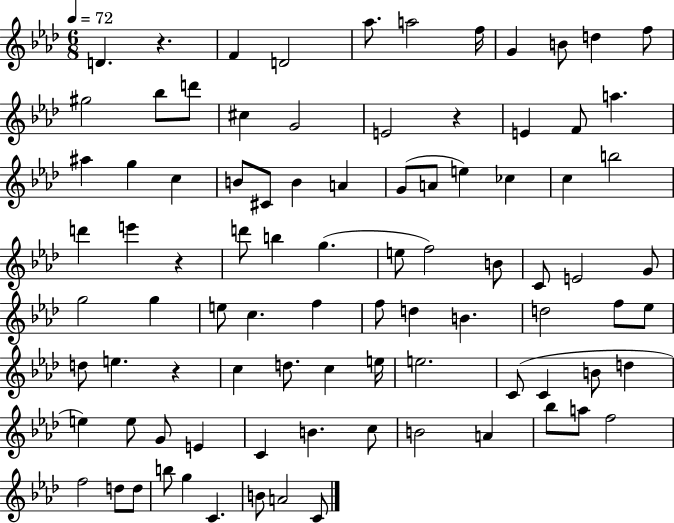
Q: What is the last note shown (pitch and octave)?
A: C4